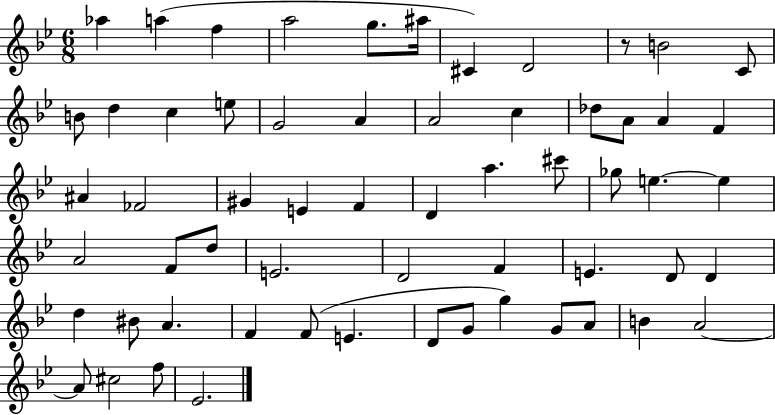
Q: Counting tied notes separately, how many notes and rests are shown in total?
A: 60